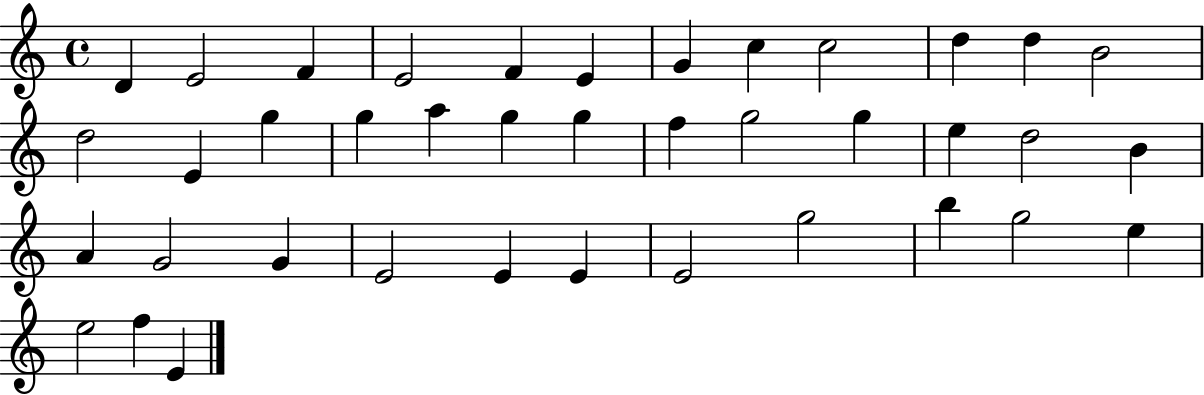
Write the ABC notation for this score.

X:1
T:
M:C
L:1/8
K:C
D2 E4 F2 | E4 F2 E2 | G2 c2 c4 | d2 d2 B4 |
d4 E2 g2 | g2 a2 g2 g2 | f2 g4 g2 | e2 d4 B2 |
A2 G4 G2 | E4 E2 E2 | E4 g4 | b2 g4 e2 |
e4 f2 E2 |]